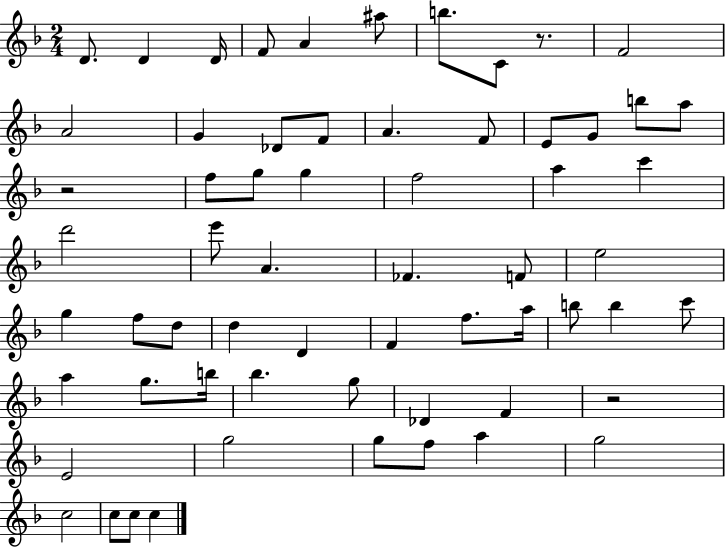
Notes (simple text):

D4/e. D4/q D4/s F4/e A4/q A#5/e B5/e. C4/e R/e. F4/h A4/h G4/q Db4/e F4/e A4/q. F4/e E4/e G4/e B5/e A5/e R/h F5/e G5/e G5/q F5/h A5/q C6/q D6/h E6/e A4/q. Fb4/q. F4/e E5/h G5/q F5/e D5/e D5/q D4/q F4/q F5/e. A5/s B5/e B5/q C6/e A5/q G5/e. B5/s Bb5/q. G5/e Db4/q F4/q R/h E4/h G5/h G5/e F5/e A5/q G5/h C5/h C5/e C5/e C5/q